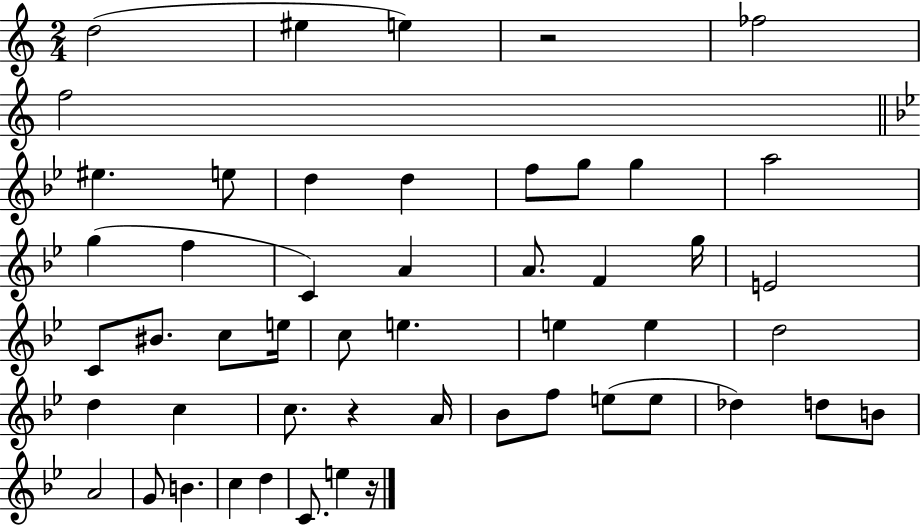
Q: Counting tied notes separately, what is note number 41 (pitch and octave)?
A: B4